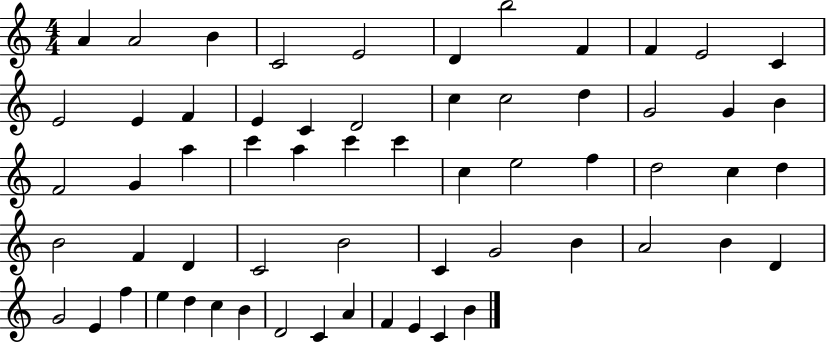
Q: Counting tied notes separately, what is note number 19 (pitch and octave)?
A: C5